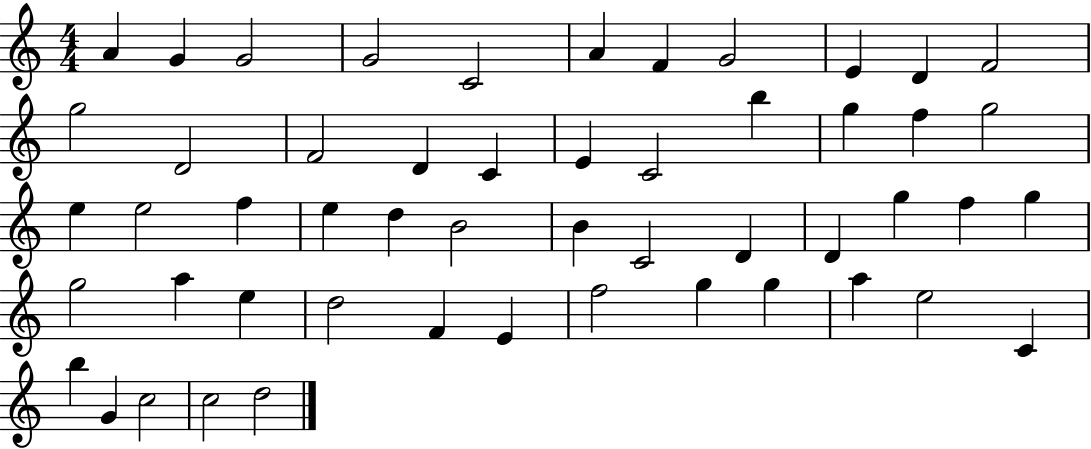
A4/q G4/q G4/h G4/h C4/h A4/q F4/q G4/h E4/q D4/q F4/h G5/h D4/h F4/h D4/q C4/q E4/q C4/h B5/q G5/q F5/q G5/h E5/q E5/h F5/q E5/q D5/q B4/h B4/q C4/h D4/q D4/q G5/q F5/q G5/q G5/h A5/q E5/q D5/h F4/q E4/q F5/h G5/q G5/q A5/q E5/h C4/q B5/q G4/q C5/h C5/h D5/h